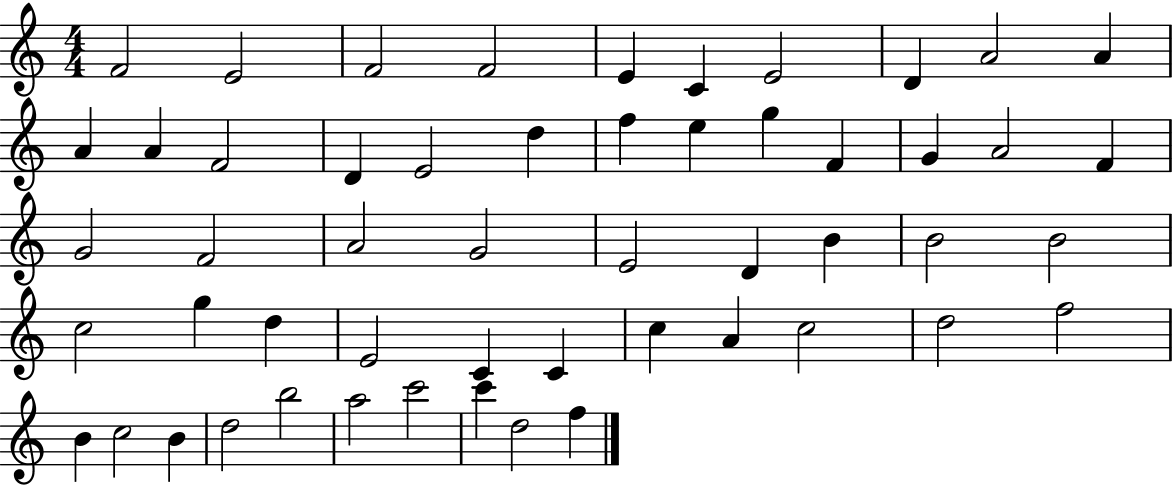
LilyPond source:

{
  \clef treble
  \numericTimeSignature
  \time 4/4
  \key c \major
  f'2 e'2 | f'2 f'2 | e'4 c'4 e'2 | d'4 a'2 a'4 | \break a'4 a'4 f'2 | d'4 e'2 d''4 | f''4 e''4 g''4 f'4 | g'4 a'2 f'4 | \break g'2 f'2 | a'2 g'2 | e'2 d'4 b'4 | b'2 b'2 | \break c''2 g''4 d''4 | e'2 c'4 c'4 | c''4 a'4 c''2 | d''2 f''2 | \break b'4 c''2 b'4 | d''2 b''2 | a''2 c'''2 | c'''4 d''2 f''4 | \break \bar "|."
}